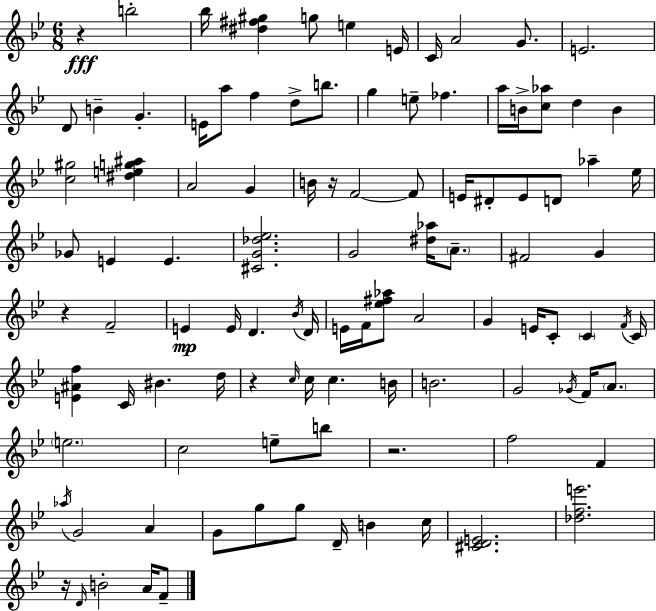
X:1
T:
M:6/8
L:1/8
K:Bb
!fff!z2 .=b4 | b/2 [^d^f^g]2 =g =e2 =E/2 | C/2 A4 G3/2 | =E6 |
D !tenuto!=B2 .G3 | =E/2 a f2 !accent!d =b3/2 | g2 !tenuto!=e _f3 | a/2 !accent!=B/2 [c_a] d2 =B2 |
[c^g]4 [^d=e=g^a]2 | A4 G2 | =B/2 z/2 F4- F | =E/2 .^D =E =D !tenuto!_a2 _e/2 |
_G =E2 =E3 | [^CG_de]6 | G4 [^d_a]/2 !tenuto!=A3/2 | ^F4 G2 |
z2 !tenuto!F4 | !mp!=E2 =E/2 D3 {/B/2} D/2 | =E/2 F/2 [_e^f_a] =A4 | G2 =E/2 .C C2 {/F/2} C/2 |
[=E^Af]2 C/2 ^B3 d/2 | z2 {c/2} c/2 c3 =B/2 | =B6 | G4 {/_G/2} F/2 A3/2 |
=e6 | c4 !tenuto!=e =b | z6 | f4 F2 |
{/_a/2} G4 =A2 | G g g !tenuto!D/2 =B2 c/2 | [^CD=E]6 | [_df=e']6 |
z/2 {D/2} .=B4 A/2 !tenuto!F |]